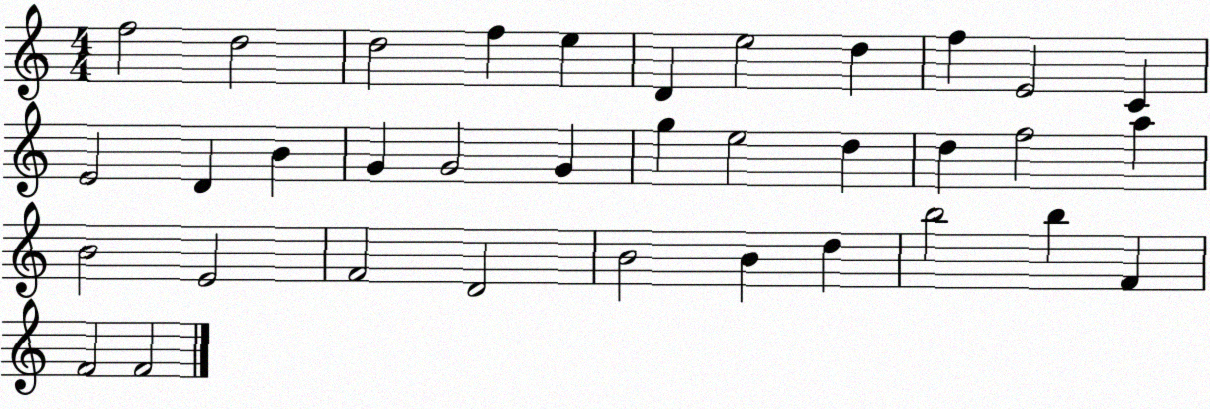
X:1
T:
M:4/4
L:1/8
K:C
f4 d4 | d4 f2 e2 | D2 e4 d2 | f2 E4 C2 |
E4 D2 B2 | G2 G4 G2 | g2 e4 d2 | d2 f4 a2 |
B4 E4 | F4 D4 | B4 B2 d2 | b4 b2 F2 |
F4 F4 |]